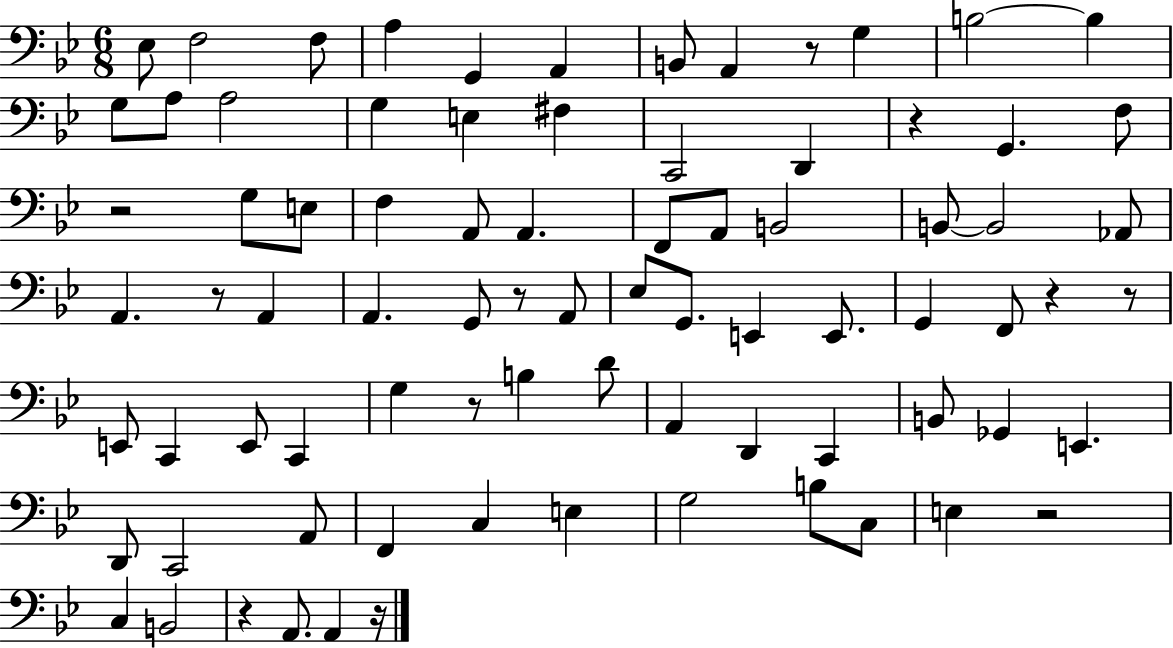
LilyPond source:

{
  \clef bass
  \numericTimeSignature
  \time 6/8
  \key bes \major
  ees8 f2 f8 | a4 g,4 a,4 | b,8 a,4 r8 g4 | b2~ b4 | \break g8 a8 a2 | g4 e4 fis4 | c,2 d,4 | r4 g,4. f8 | \break r2 g8 e8 | f4 a,8 a,4. | f,8 a,8 b,2 | b,8~ b,2 aes,8 | \break a,4. r8 a,4 | a,4. g,8 r8 a,8 | ees8 g,8. e,4 e,8. | g,4 f,8 r4 r8 | \break e,8 c,4 e,8 c,4 | g4 r8 b4 d'8 | a,4 d,4 c,4 | b,8 ges,4 e,4. | \break d,8 c,2 a,8 | f,4 c4 e4 | g2 b8 c8 | e4 r2 | \break c4 b,2 | r4 a,8. a,4 r16 | \bar "|."
}